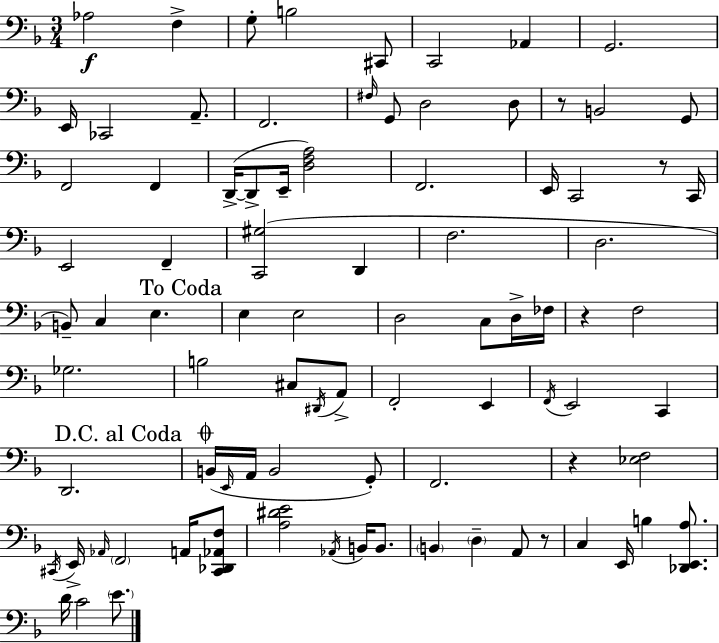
{
  \clef bass
  \numericTimeSignature
  \time 3/4
  \key f \major
  aes2\f f4-> | g8-. b2 cis,8 | c,2 aes,4 | g,2. | \break e,16 ces,2 a,8.-- | f,2. | \grace { fis16 } g,8 d2 d8 | r8 b,2 g,8 | \break f,2 f,4 | d,16->~( d,8-> e,16-- <d f a>2) | f,2. | e,16 c,2 r8 c,16 | \break e,2 f,4-- | <c, gis>2( d,4 | f2. | d2. | \break b,8--) c4 e4. | \once \override Score.RehearsalMark.break-visibility = #begin-of-line-invisible \once \override Score.RehearsalMark.self-alignment-X = #RIGHT \mark "To Coda" e4 e2 | d2 c8 d16-> fes16 | r4 f2 | \break ges2. | b2 cis8 \acciaccatura { dis,16 } a,8-> | f,2-. e,4 | \acciaccatura { f,16 } e,2 c,4 | \break d,2. | \once \override Score.RehearsalMark.break-visibility = #begin-of-line-invisible \once \override Score.RehearsalMark.self-alignment-X = #RIGHT \mark "D.C. al Coda" <>^\markup { \musicglyph "scripts.coda" } b,16( \grace { e,16 } a,16 b,2 g,8-.) | f,2. | r4 <ees f>2 | \break \acciaccatura { cis,16 } e,16-> \grace { aes,16 } \parenthesize f,2 a,16 <cis, des, aes, f>8 | <a dis' e'>2 \acciaccatura { aes,16 } b,16 b,8. | \parenthesize b,4 \parenthesize d4-- a,8 r8 | c4 e,16 b4 <des, e, a>8. | \break d'16 c'2 \parenthesize e'8. | \bar "|."
}